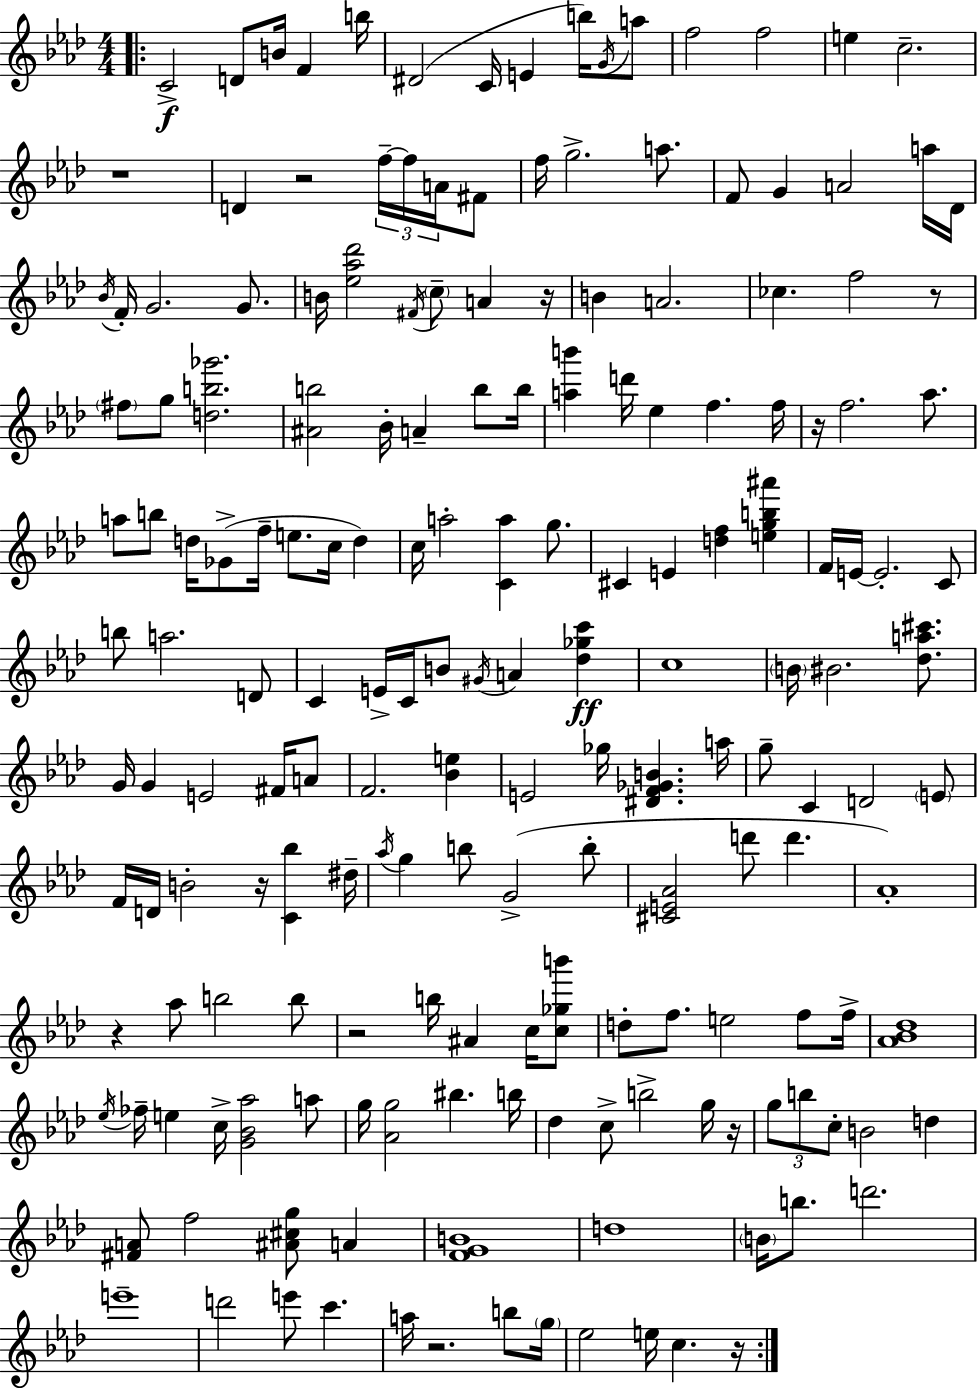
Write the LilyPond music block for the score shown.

{
  \clef treble
  \numericTimeSignature
  \time 4/4
  \key f \minor
  \repeat volta 2 { \bar ".|:" c'2->\f d'8 b'16 f'4 b''16 | dis'2( c'16 e'4 b''16) \acciaccatura { g'16 } a''8 | f''2 f''2 | e''4 c''2.-- | \break r1 | d'4 r2 \tuplet 3/2 { f''16--~ f''16 a'16 } fis'8 | f''16 g''2.-> a''8. | f'8 g'4 a'2 a''16 des'16 | \break \acciaccatura { bes'16 } f'16-. g'2. g'8. | b'16 <ees'' aes'' des'''>2 \acciaccatura { fis'16 } \parenthesize c''8-- a'4 r16 | b'4 a'2. | ces''4. f''2 r8 | \break \parenthesize fis''8 g''8 <d'' b'' ges'''>2. | <ais' b''>2 bes'16-. a'4-- b''8 b''16 | <a'' b'''>4 d'''16 ees''4 f''4. f''16 | r16 f''2. aes''8. | \break a''8 b''8 d''16 ges'8->( f''16-- e''8. c''16 d''4) | c''16 a''2-. <c' a''>4 g''8. | cis'4 e'4 <d'' f''>4 <e'' g'' b'' ais'''>4 | f'16 e'16~ e'2.-. c'8 | \break b''8 a''2. d'8 | c'4 e'16-> c'16 b'8 \acciaccatura { gis'16 } a'4 <des'' ges'' c'''>4\ff | c''1 | \parenthesize b'16 bis'2. <des'' a'' cis'''>8. | \break g'16 g'4 e'2 fis'16 a'8 | f'2. <bes' e''>4 | e'2 ges''16 <dis' f' ges' b'>4. a''16 | g''8-- c'4 d'2 \parenthesize e'8 | \break f'16 d'16 b'2-. r16 <c' bes''>4 dis''16-- | \acciaccatura { aes''16 } g''4 b''8 g'2->( b''8-. | <cis' e' aes'>2 d'''8 d'''4. | aes'1-.) | \break r4 aes''8 b''2 b''8 | r2 b''16 ais'4 c''16 <c'' ges'' b'''>8 | d''8-. f''8. e''2 f''8 f''16-> | <aes' bes' des''>1 | \break \acciaccatura { ees''16 } fes''16-- e''4 c''16-> <g' bes' aes''>2 a''8 | g''16 <aes' g''>2 bis''4. b''16 | des''4 c''8-> b''2-> g''16 r16 | \tuplet 3/2 { g''8 b''8 c''8-. } b'2 d''4 | \break <fis' a'>8 f''2 <ais' cis'' g''>8 a'4 | <f' g' b'>1 | d''1 | \parenthesize b'16 b''8. d'''2. | \break e'''1-- | d'''2 e'''8 c'''4. | a''16 r2. b''8 \parenthesize g''16 | ees''2 e''16 c''4. r16 | \break }
}